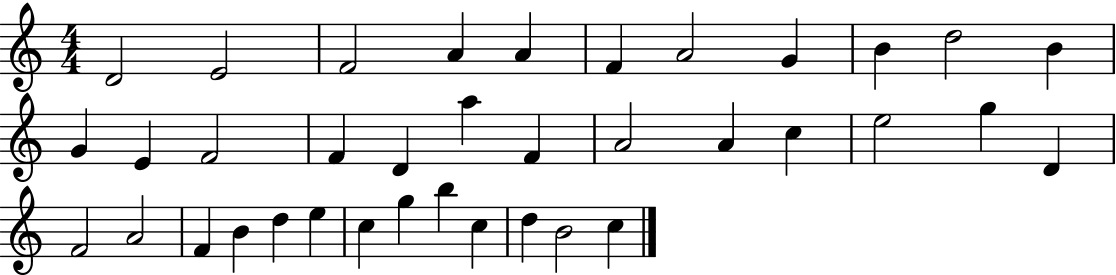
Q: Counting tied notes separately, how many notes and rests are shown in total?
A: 37